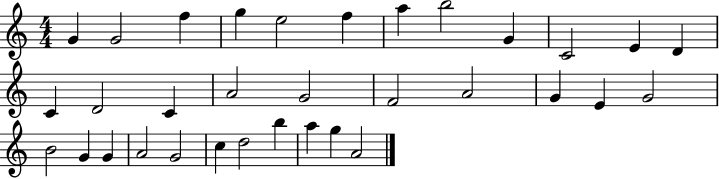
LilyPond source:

{
  \clef treble
  \numericTimeSignature
  \time 4/4
  \key c \major
  g'4 g'2 f''4 | g''4 e''2 f''4 | a''4 b''2 g'4 | c'2 e'4 d'4 | \break c'4 d'2 c'4 | a'2 g'2 | f'2 a'2 | g'4 e'4 g'2 | \break b'2 g'4 g'4 | a'2 g'2 | c''4 d''2 b''4 | a''4 g''4 a'2 | \break \bar "|."
}